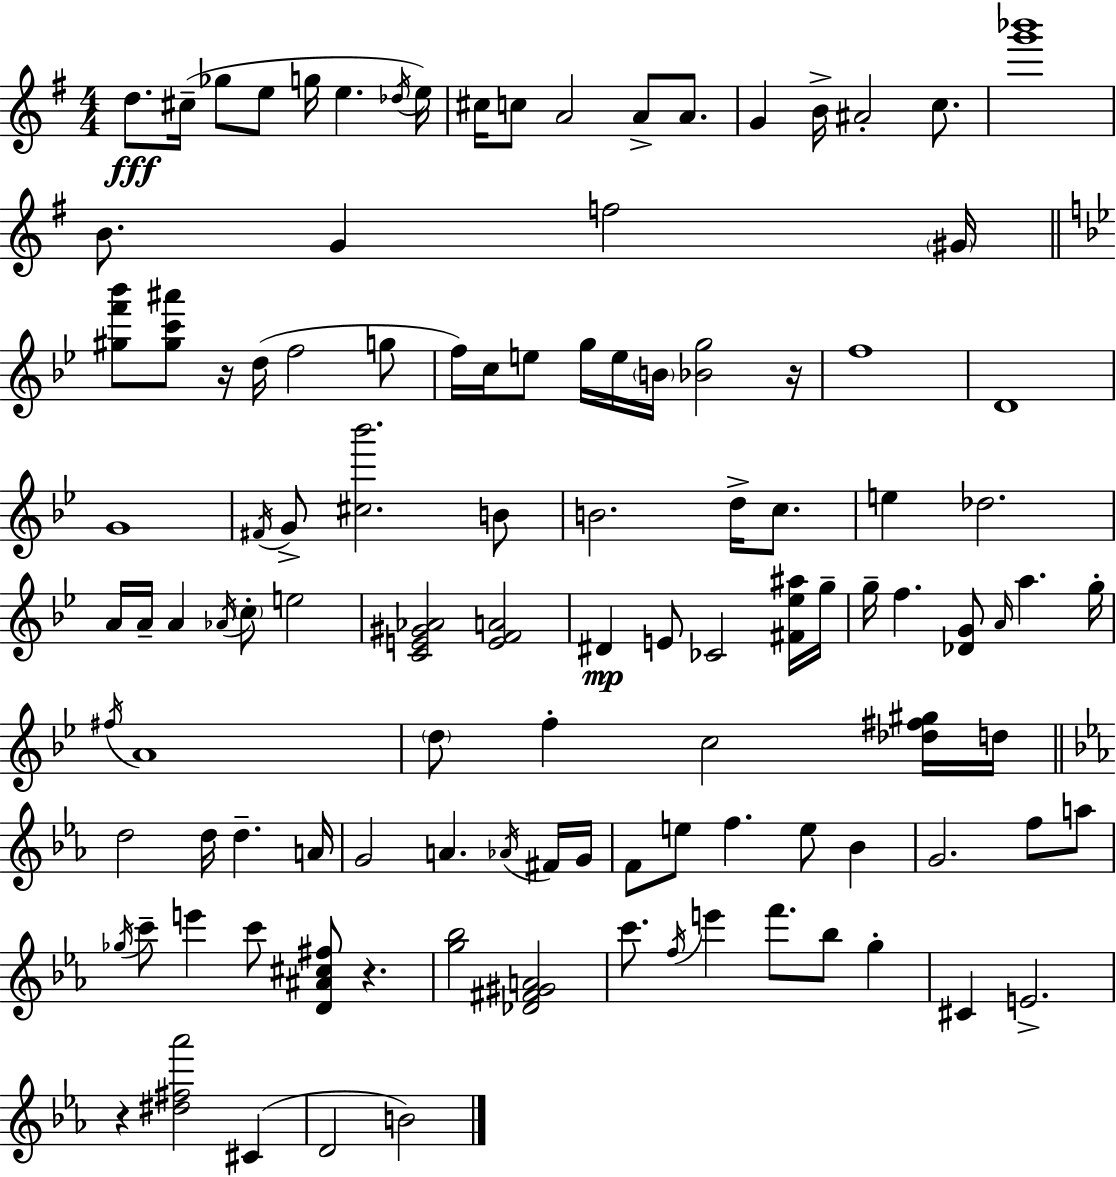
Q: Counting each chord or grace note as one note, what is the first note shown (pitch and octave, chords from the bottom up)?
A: D5